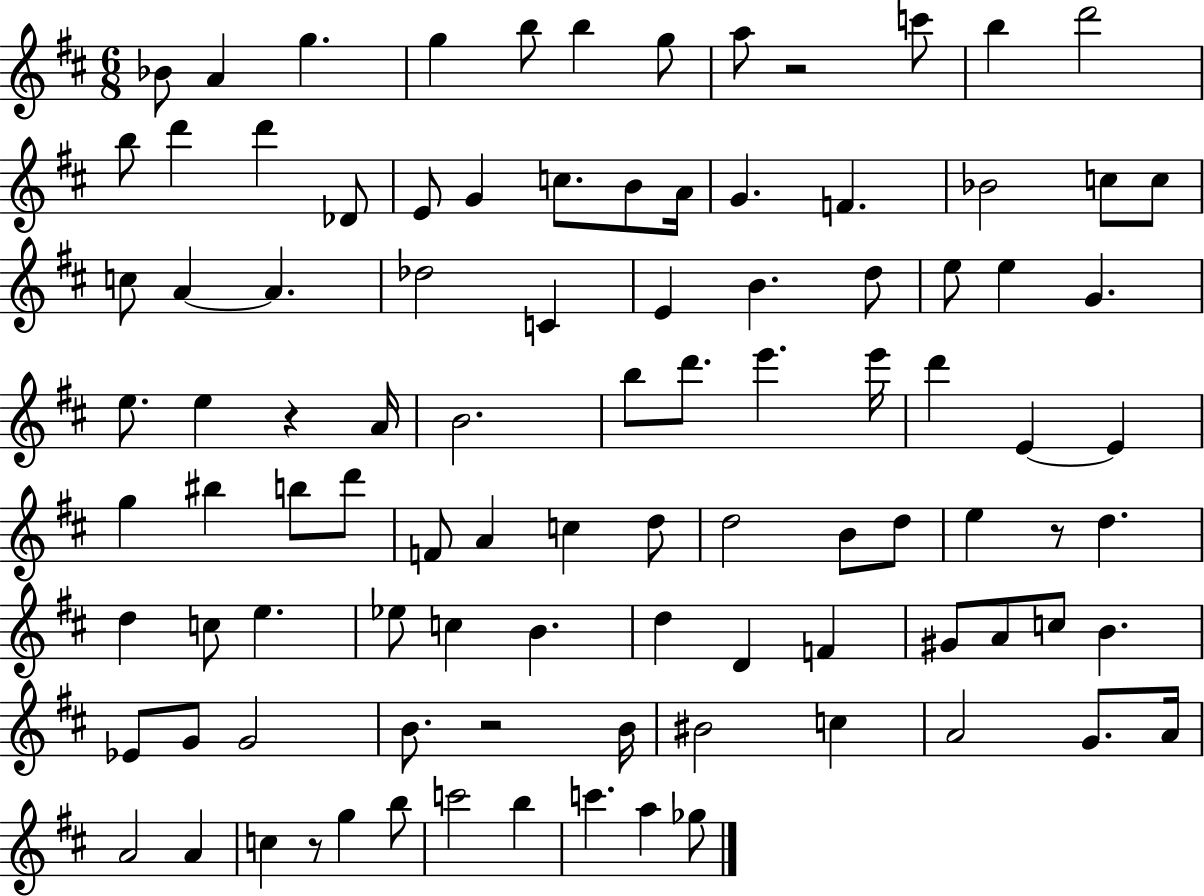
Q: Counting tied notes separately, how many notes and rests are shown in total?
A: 98